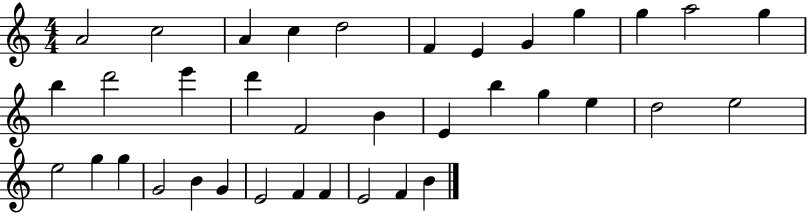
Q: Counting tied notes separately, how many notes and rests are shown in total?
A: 36